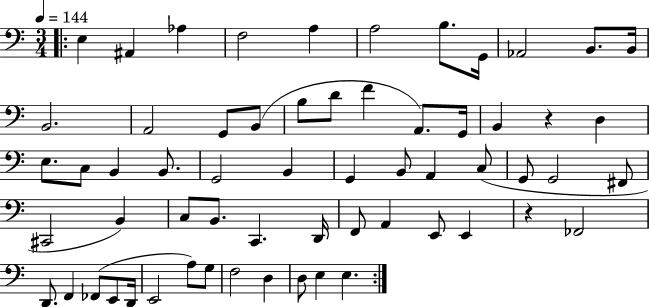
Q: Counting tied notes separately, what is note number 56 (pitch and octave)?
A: D3